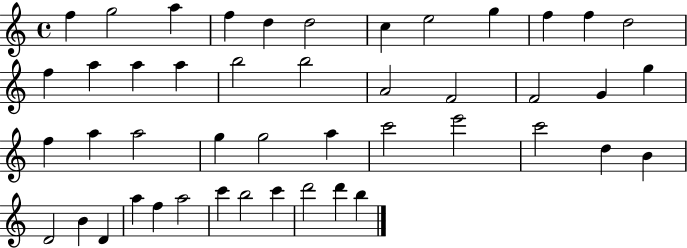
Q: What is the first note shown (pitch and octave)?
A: F5